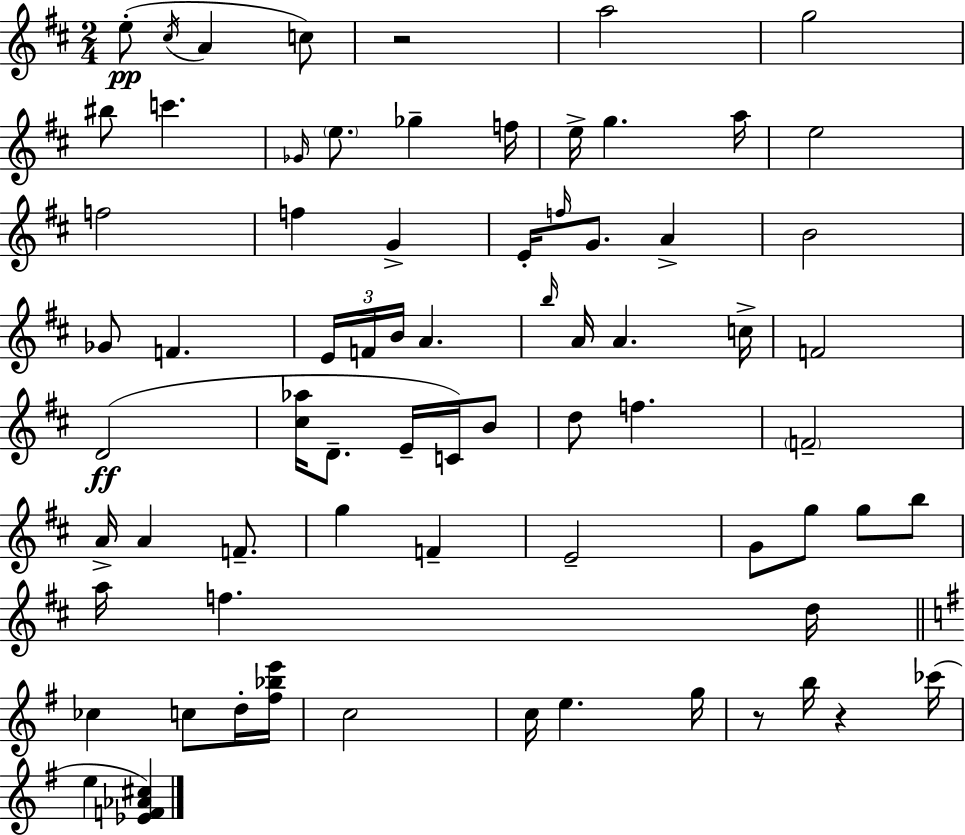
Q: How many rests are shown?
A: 3